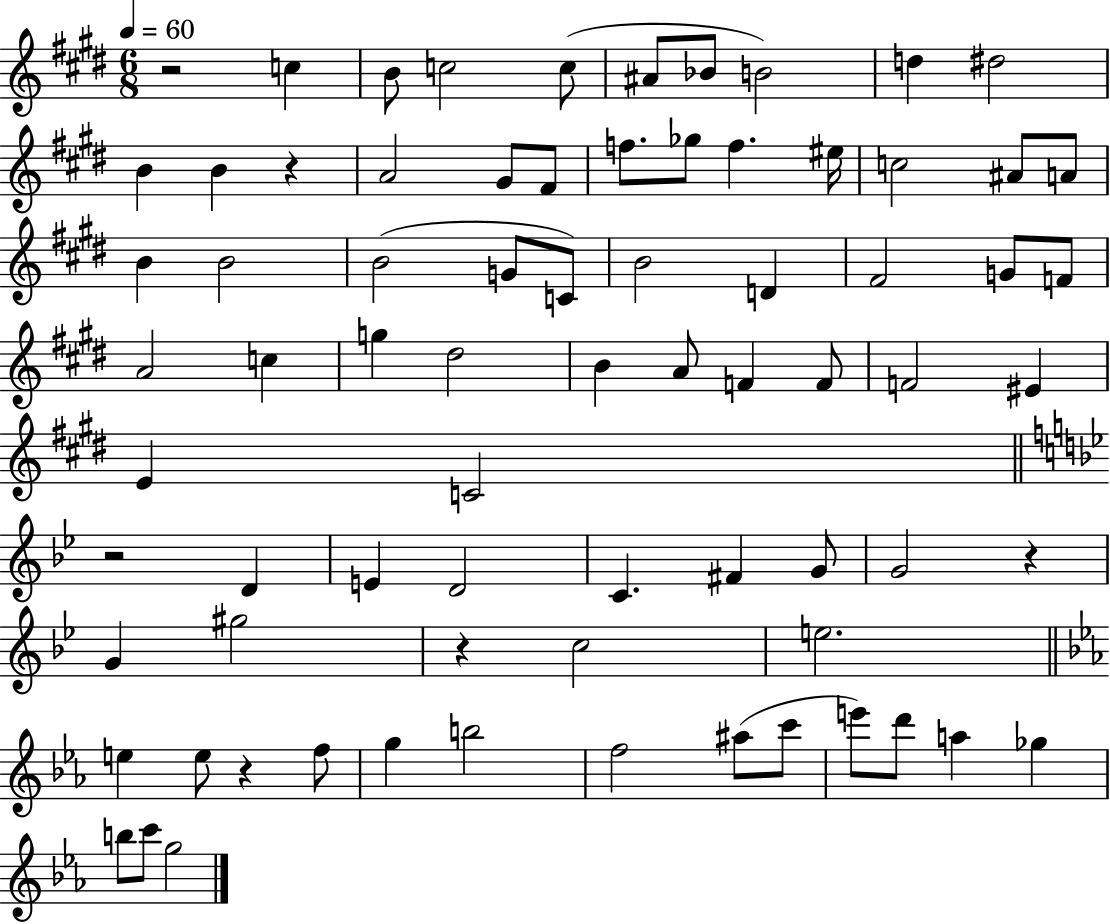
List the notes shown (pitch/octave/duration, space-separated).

R/h C5/q B4/e C5/h C5/e A#4/e Bb4/e B4/h D5/q D#5/h B4/q B4/q R/q A4/h G#4/e F#4/e F5/e. Gb5/e F5/q. E#5/s C5/h A#4/e A4/e B4/q B4/h B4/h G4/e C4/e B4/h D4/q F#4/h G4/e F4/e A4/h C5/q G5/q D#5/h B4/q A4/e F4/q F4/e F4/h E#4/q E4/q C4/h R/h D4/q E4/q D4/h C4/q. F#4/q G4/e G4/h R/q G4/q G#5/h R/q C5/h E5/h. E5/q E5/e R/q F5/e G5/q B5/h F5/h A#5/e C6/e E6/e D6/e A5/q Gb5/q B5/e C6/e G5/h